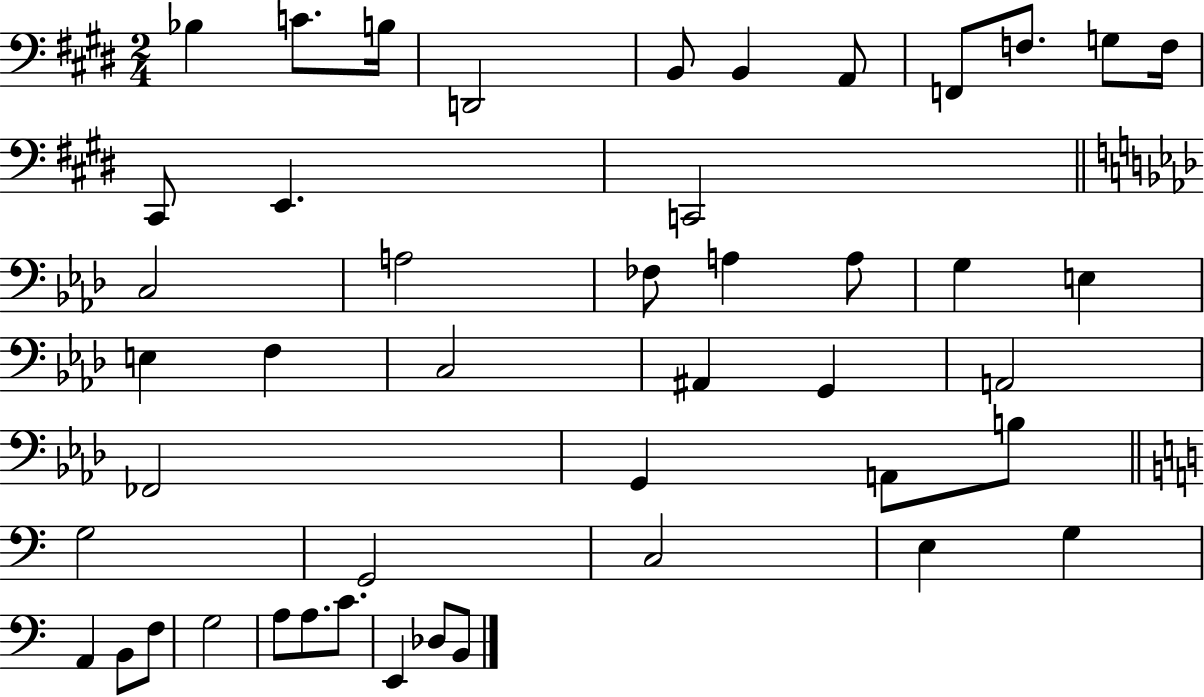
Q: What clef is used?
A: bass